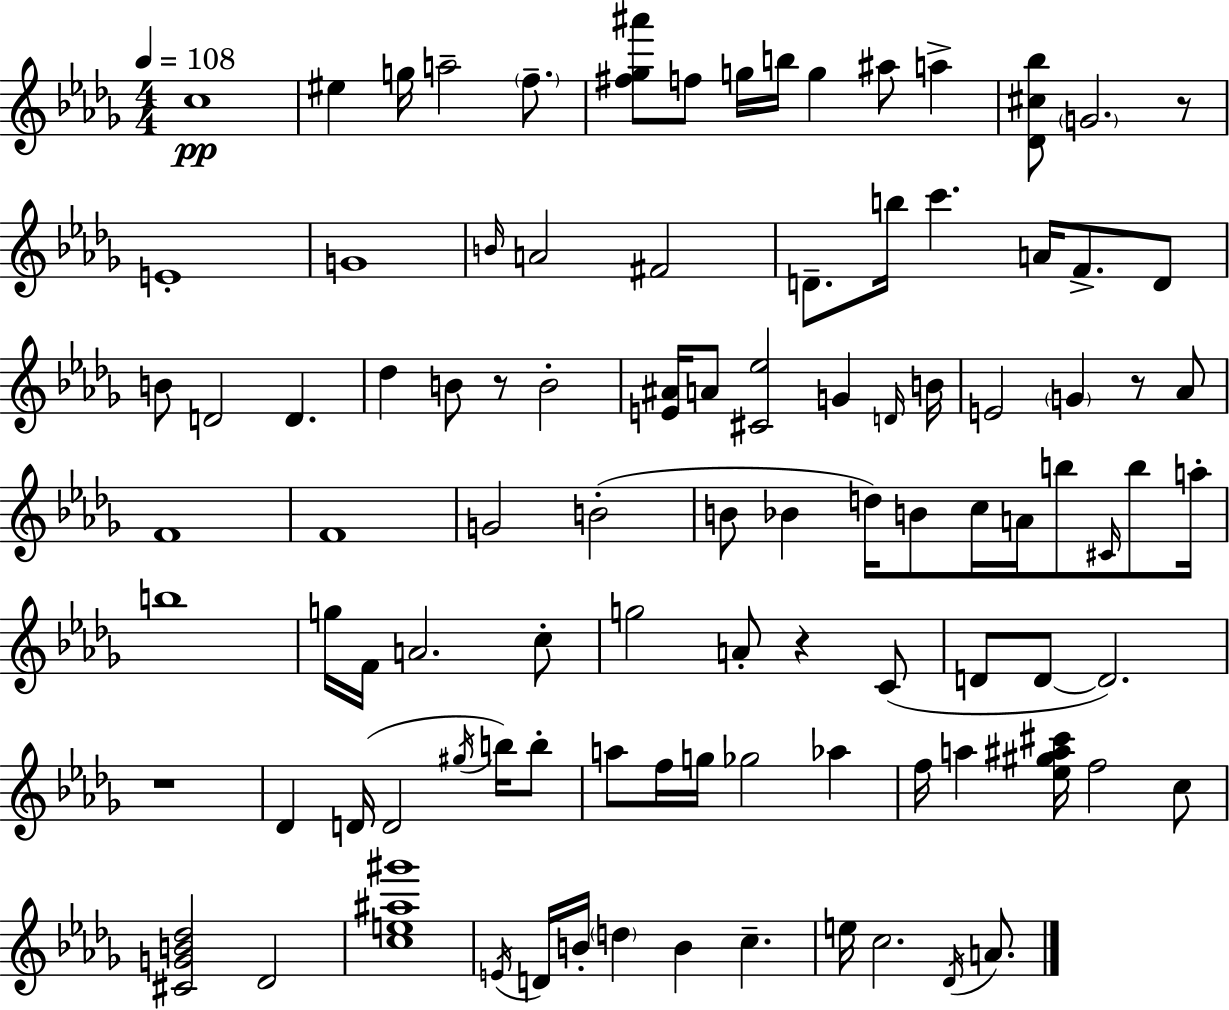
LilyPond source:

{
  \clef treble
  \numericTimeSignature
  \time 4/4
  \key bes \minor
  \tempo 4 = 108
  c''1\pp | eis''4 g''16 a''2-- \parenthesize f''8.-- | <fis'' ges'' ais'''>8 f''8 g''16 b''16 g''4 ais''8 a''4-> | <des' cis'' bes''>8 \parenthesize g'2. r8 | \break e'1-. | g'1 | \grace { b'16 } a'2 fis'2 | d'8.-- b''16 c'''4. a'16 f'8.-> d'8 | \break b'8 d'2 d'4. | des''4 b'8 r8 b'2-. | <e' ais'>16 a'8 <cis' ees''>2 g'4 \grace { d'16 } b'16 | e'2 \parenthesize g'4 r8 aes'8 | \break f'1 | f'1 | g'2 b'2-.( | b'8 bes'4 d''16) b'8 c''16 a'16 b''8 \grace { cis'16 } b''8 a''16-. | \break b''1 | g''16 f'16 a'2. c''8-. | g''2 a'8-. r4 c'8( | d'8 d'8~ d'2.) | \break r1 | des'4 d'16( d'2 \acciaccatura { gis''16 }) b''16 b''8-. | a''8 f''16 g''16 ges''2 aes''4 | f''16 a''4 <ees'' gis'' ais'' cis'''>16 f''2 c''8 | \break <cis' g' b' des''>2 des'2 | <c'' e'' ais'' gis'''>1 | \acciaccatura { e'16 } d'16 b'16-. \parenthesize d''4 b'4 c''4.-- | e''16 c''2. \acciaccatura { des'16 } a'8. | \break \bar "|."
}